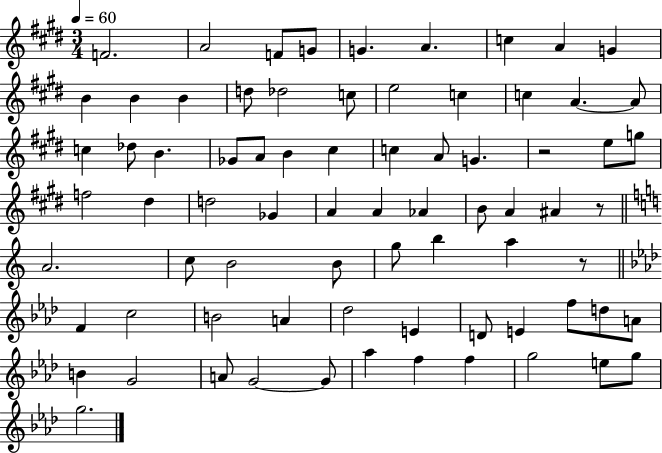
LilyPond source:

{
  \clef treble
  \numericTimeSignature
  \time 3/4
  \key e \major
  \tempo 4 = 60
  f'2. | a'2 f'8 g'8 | g'4. a'4. | c''4 a'4 g'4 | \break b'4 b'4 b'4 | d''8 des''2 c''8 | e''2 c''4 | c''4 a'4.~ a'8 | \break c''4 des''8 b'4. | ges'8 a'8 b'4 cis''4 | c''4 a'8 g'4. | r2 e''8 g''8 | \break f''2 dis''4 | d''2 ges'4 | a'4 a'4 aes'4 | b'8 a'4 ais'4 r8 | \break \bar "||" \break \key a \minor a'2. | c''8 b'2 b'8 | g''8 b''4 a''4 r8 | \bar "||" \break \key aes \major f'4 c''2 | b'2 a'4 | des''2 e'4 | d'8 e'4 f''8 d''8 a'8 | \break b'4 g'2 | a'8 g'2~ g'8 | aes''4 f''4 f''4 | g''2 e''8 g''8 | \break g''2. | \bar "|."
}